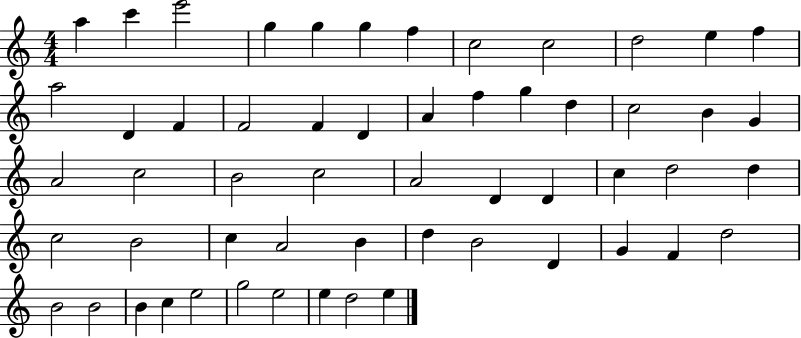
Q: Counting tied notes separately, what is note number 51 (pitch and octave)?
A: E5